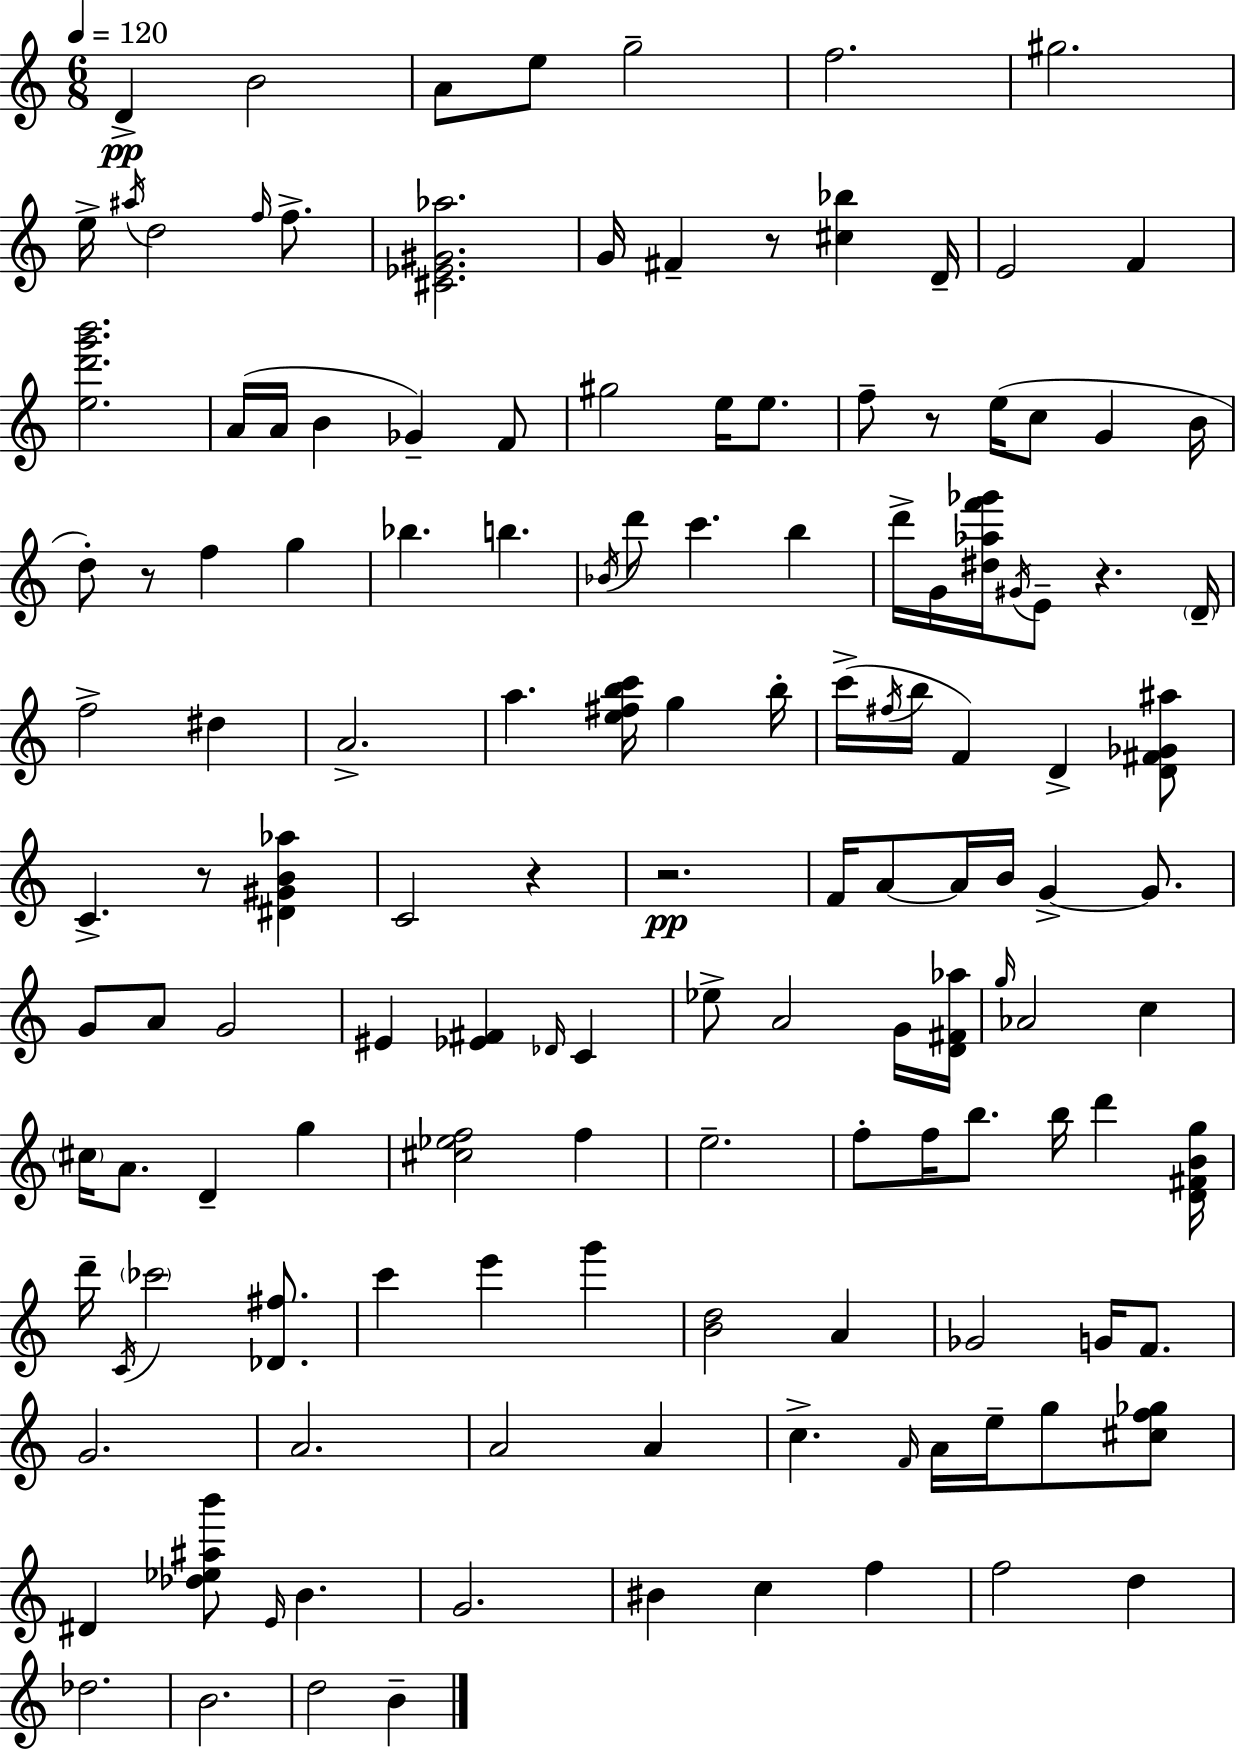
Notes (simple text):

D4/q B4/h A4/e E5/e G5/h F5/h. G#5/h. E5/s {A#5/s} D5/h {F5/s} F5/e. [C#4,Eb4,G#4,Ab5]/h. G4/s F#4/q R/e [C#5,Bb5]/q D4/s E4/h F4/q [E5,D6,G6,B6]/h. A4/s A4/s B4/q Gb4/q F4/e G#5/h E5/s E5/e. F5/e R/e E5/s C5/e G4/q B4/s D5/e R/e F5/q G5/q Bb5/q. B5/q. {Bb4/s} D6/e C6/q. B5/q D6/s G4/s [D#5,Ab5,F6,Gb6]/s {G#4/s} E4/e R/q. D4/s F5/h D#5/q A4/h. A5/q. [E5,F#5,B5,C6]/s G5/q B5/s C6/s {F#5/s} B5/s F4/q D4/q [D4,F#4,Gb4,A#5]/e C4/q. R/e [D#4,G#4,B4,Ab5]/q C4/h R/q R/h. F4/s A4/e A4/s B4/s G4/q G4/e. G4/e A4/e G4/h E#4/q [Eb4,F#4]/q {Db4/s} C4/q Eb5/e A4/h G4/s [D4,F#4,Ab5]/s {G5/s} Ab4/h C5/q C#5/s A4/e. D4/q G5/q [C#5,Eb5,F5]/h F5/q E5/h. F5/e F5/s B5/e. B5/s D6/q [D4,F#4,B4,G5]/s D6/s {C4/s} Cb6/h [Db4,F#5]/e. C6/q E6/q G6/q [B4,D5]/h A4/q Gb4/h G4/s F4/e. G4/h. A4/h. A4/h A4/q C5/q. {F4/s} A4/s E5/s G5/e [C#5,F5,Gb5]/e D#4/q [Db5,Eb5,A#5,B6]/e {E4/s} B4/q. G4/h. B#4/q C5/q F5/q F5/h D5/q Db5/h. B4/h. D5/h B4/q